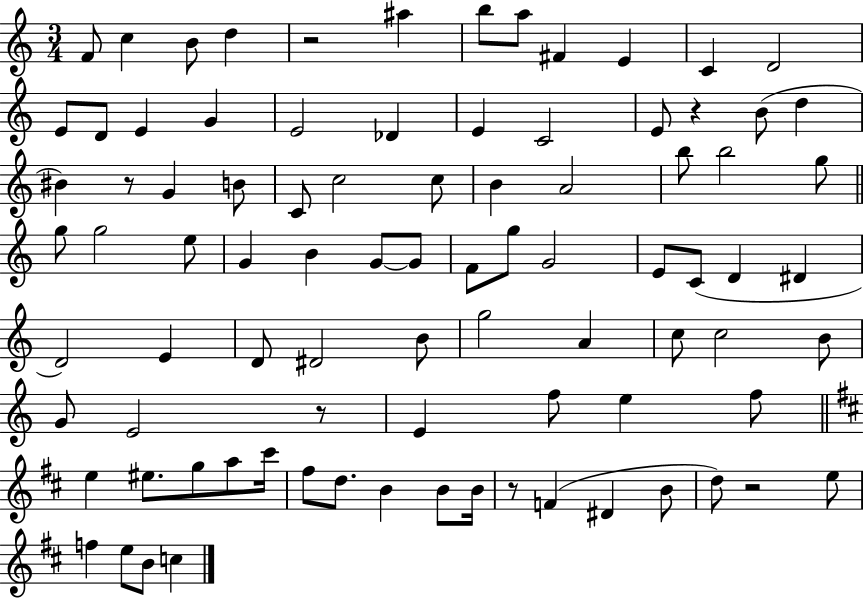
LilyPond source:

{
  \clef treble
  \numericTimeSignature
  \time 3/4
  \key c \major
  f'8 c''4 b'8 d''4 | r2 ais''4 | b''8 a''8 fis'4 e'4 | c'4 d'2 | \break e'8 d'8 e'4 g'4 | e'2 des'4 | e'4 c'2 | e'8 r4 b'8( d''4 | \break bis'4) r8 g'4 b'8 | c'8 c''2 c''8 | b'4 a'2 | b''8 b''2 g''8 | \break \bar "||" \break \key a \minor g''8 g''2 e''8 | g'4 b'4 g'8~ g'8 | f'8 g''8 g'2 | e'8 c'8( d'4 dis'4 | \break d'2) e'4 | d'8 dis'2 b'8 | g''2 a'4 | c''8 c''2 b'8 | \break g'8 e'2 r8 | e'4 f''8 e''4 f''8 | \bar "||" \break \key b \minor e''4 eis''8. g''8 a''8 cis'''16 | fis''8 d''8. b'4 b'8 b'16 | r8 f'4( dis'4 b'8 | d''8) r2 e''8 | \break f''4 e''8 b'8 c''4 | \bar "|."
}